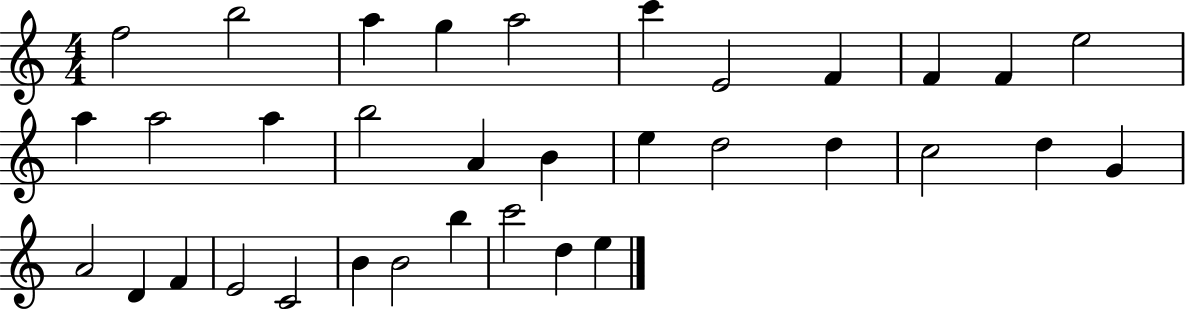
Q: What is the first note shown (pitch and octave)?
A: F5